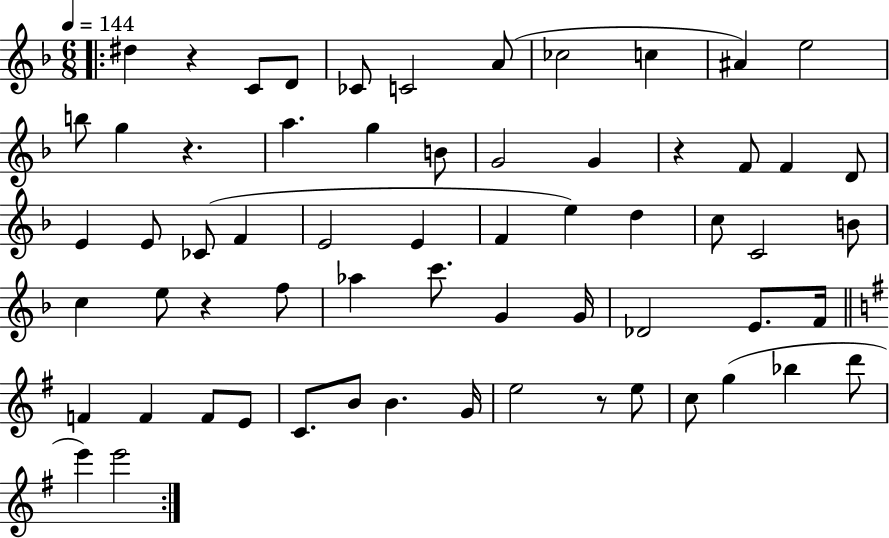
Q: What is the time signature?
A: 6/8